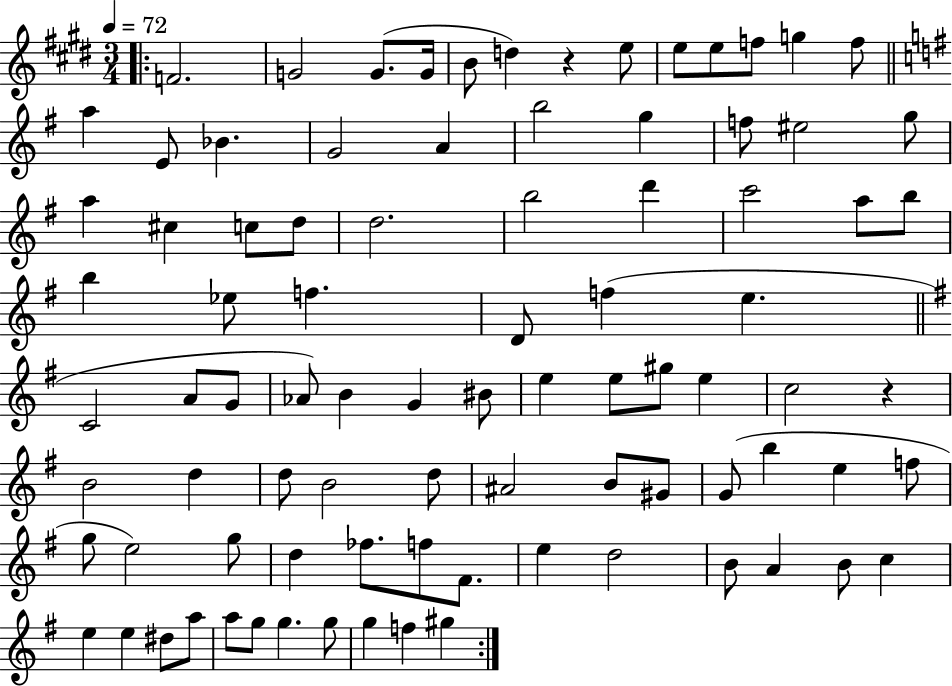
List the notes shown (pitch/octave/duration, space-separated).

F4/h. G4/h G4/e. G4/s B4/e D5/q R/q E5/e E5/e E5/e F5/e G5/q F5/e A5/q E4/e Bb4/q. G4/h A4/q B5/h G5/q F5/e E#5/h G5/e A5/q C#5/q C5/e D5/e D5/h. B5/h D6/q C6/h A5/e B5/e B5/q Eb5/e F5/q. D4/e F5/q E5/q. C4/h A4/e G4/e Ab4/e B4/q G4/q B#4/e E5/q E5/e G#5/e E5/q C5/h R/q B4/h D5/q D5/e B4/h D5/e A#4/h B4/e G#4/e G4/e B5/q E5/q F5/e G5/e E5/h G5/e D5/q Fb5/e. F5/e F#4/e. E5/q D5/h B4/e A4/q B4/e C5/q E5/q E5/q D#5/e A5/e A5/e G5/e G5/q. G5/e G5/q F5/q G#5/q